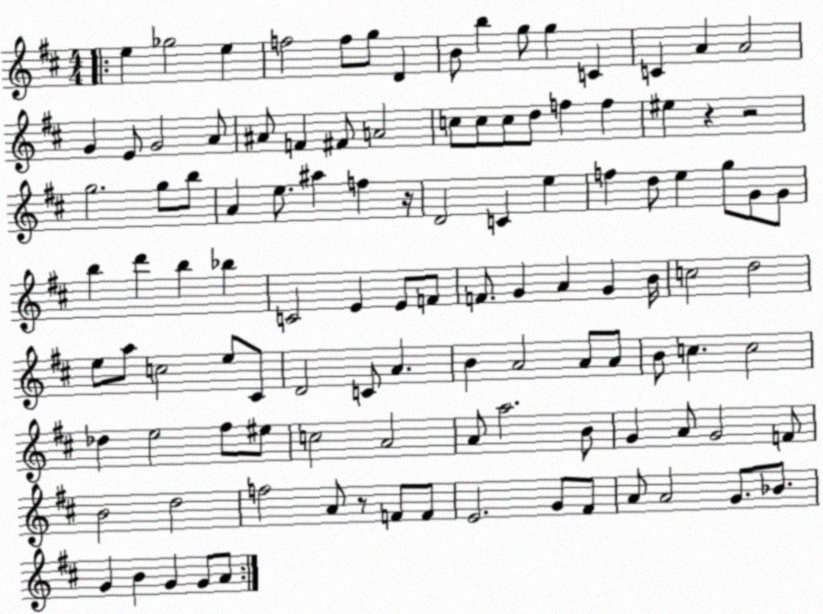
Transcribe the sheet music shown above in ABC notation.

X:1
T:
M:4/4
L:1/8
K:D
|: e2 _g4 e2 | =f4 =f g D2 | B b2 g g2 =C2 | =C2 A2 A4 |
G2 E G4 A | ^A =F2 ^F =A4 | =c =c =c d =f2 =f2 | ^e2 z2 z4 |
g6 g b | A2 e3/2 ^a2 =f2 z/2 | D4 =C2 e2 | =f2 d e2 g G G |
b2 d'2 b2 _b2 | =C4 E2 E =F | =F3/2 G2 A2 G2 B/2 | =c4 d4 |
e a =c4 e ^C | D4 =C A3 | B2 A4 A A | B =c3 =c4 |
_d2 e4 f ^e | =c4 A4 | A a6 B | G2 A G4 =F |
B4 d4 | =f4 A z =F =F | E6 G F | A A4 G3/2 _B3/2 |
G2 B2 G2 G A :|